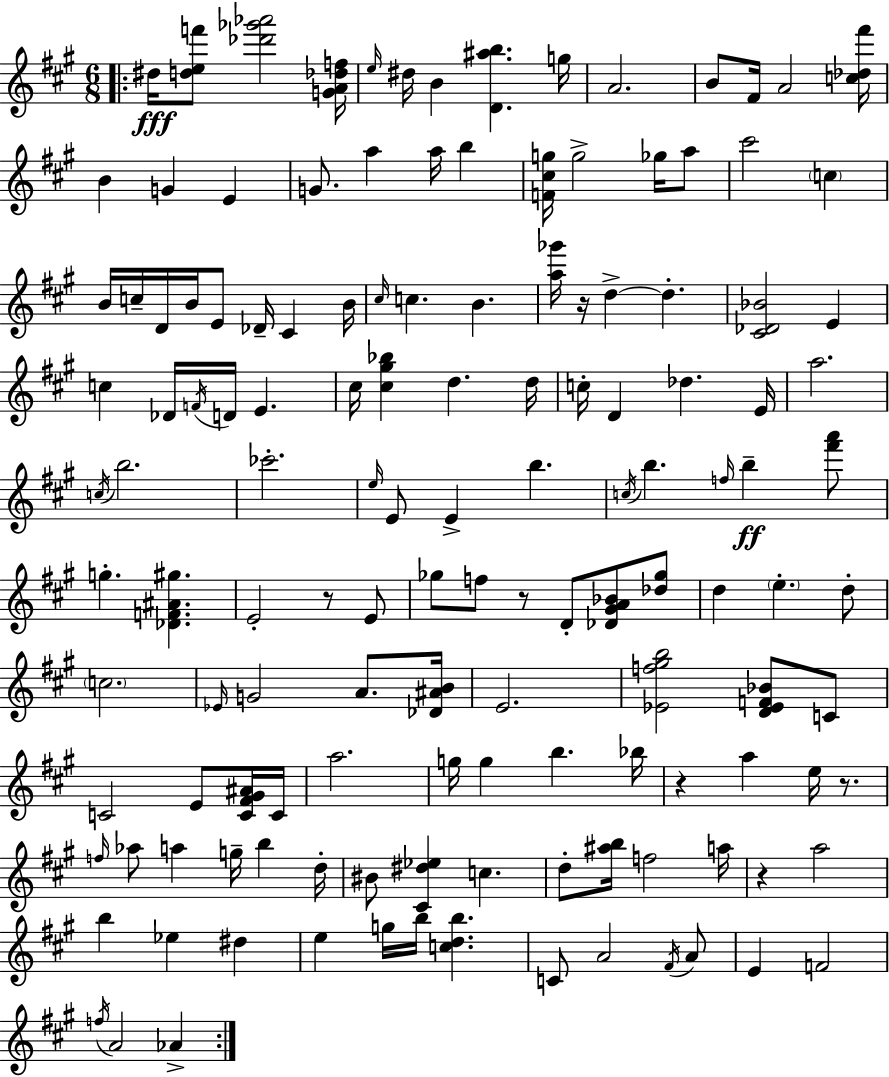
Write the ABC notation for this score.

X:1
T:
M:6/8
L:1/8
K:A
|: !fff!^d/2 [=de=f'] [_d'_g'_a']4 [=G=A_d=f]/2 | {e/2} ^d/2 B2 [=D^ab]3 =g/2 | A6 | B F/2 A4 [=c_df']/2 |
B2 =G2 E2 | =G3/2 a2 a/2 b2 | [=Fc=g]/2 !accent!=g4 _g/2 a | c'4 =c2 |
B/2 !tenuto!=c/2 D/2 B/2 E !tenuto!_D/2 ^C2 B/2 | {c/2} =c3 B3 | [a_g']/2 z/2 !accent!d2- .d3 | [C_D_B]4 E2 |
=c2 _D/2 {/=F/2} =D/2 E3 | c/2 [cg_b]2 d3 d/2 | .=c/2 D2 _d3 E/2 | a6 |
{/=c/2} b6 | ._c'6 | {e/2} E !accent!E2 b3 | {/=c/2} b3 {=f/2} !ff!!tenuto!b2 [^f'a'] |
.=g3 [_D=F^A^g]3 | .E4 z E | _g =f z .D [_D^GA_B] [_d_g] | d2 .e3 .d |
=c6 | {_E/2} =G4 A3/2 [_D^AB]/2 | E6 | [_E=fgb]4 [D_E=F_B] =C |
=C4 E [=CFG^A]/2 =C/2 | a6 | =g/2 =g2 b3 _b/2 | z2 a2 e/2 z3/2 |
{=f/2} _a =a2 !tenuto!=g/2 b2 .d/2 | ^B [C^d_e]2 =c3 | .d [^ab]/2 =f4 =a/2 | z2 a4 |
b2 _e2 ^d2 | e2 =g/2 b/2 [=cdb]3 | =C A4 {/F/2} A | E2 =F4 |
{/=f/2} A4 !accent!_A2 :|